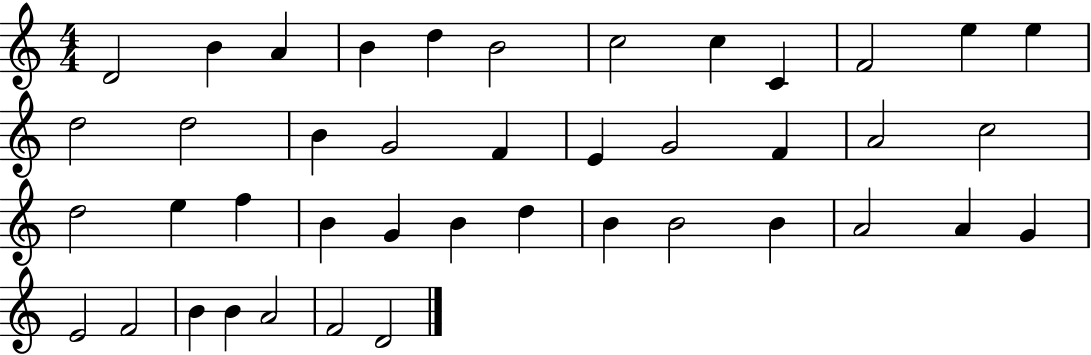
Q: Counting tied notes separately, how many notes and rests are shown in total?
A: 42